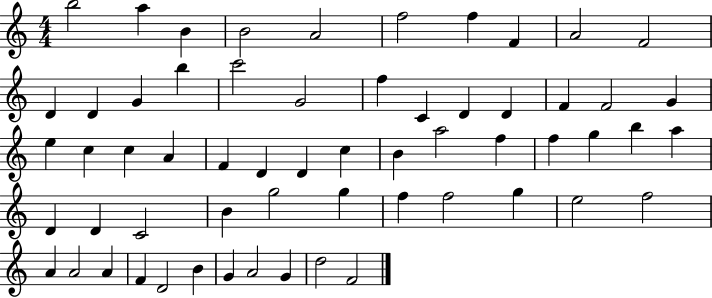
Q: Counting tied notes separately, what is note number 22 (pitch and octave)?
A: F4